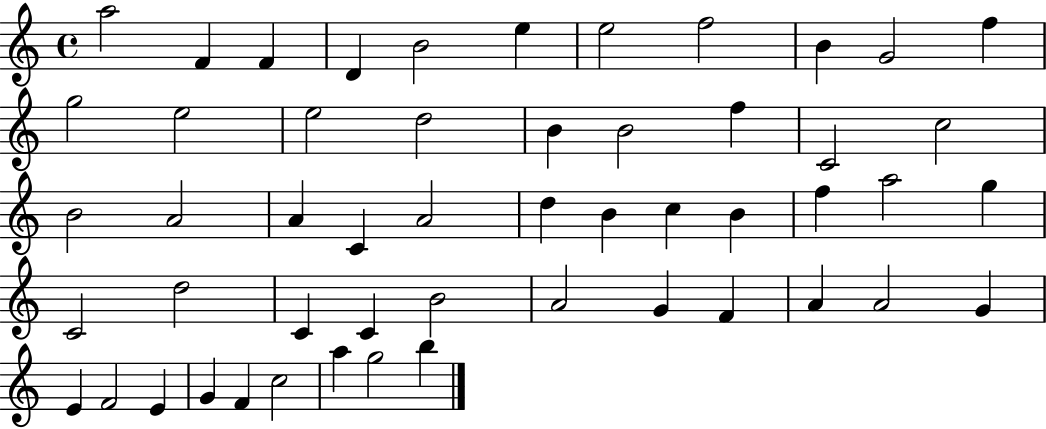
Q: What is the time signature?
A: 4/4